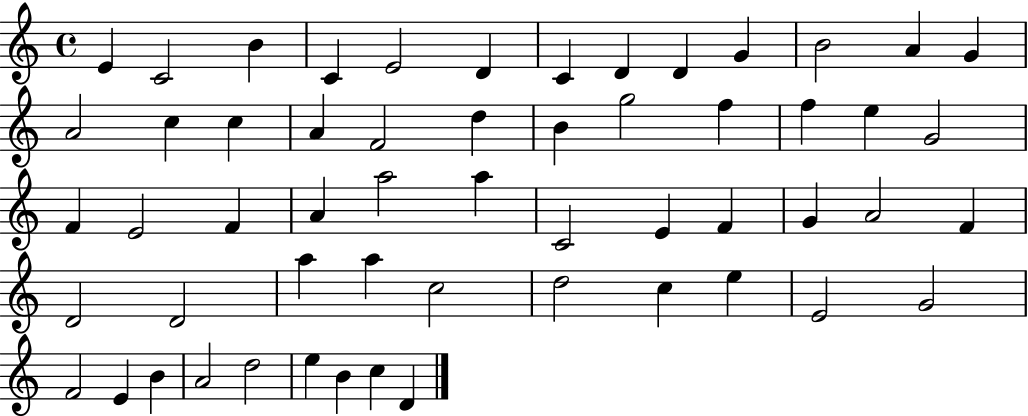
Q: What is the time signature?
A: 4/4